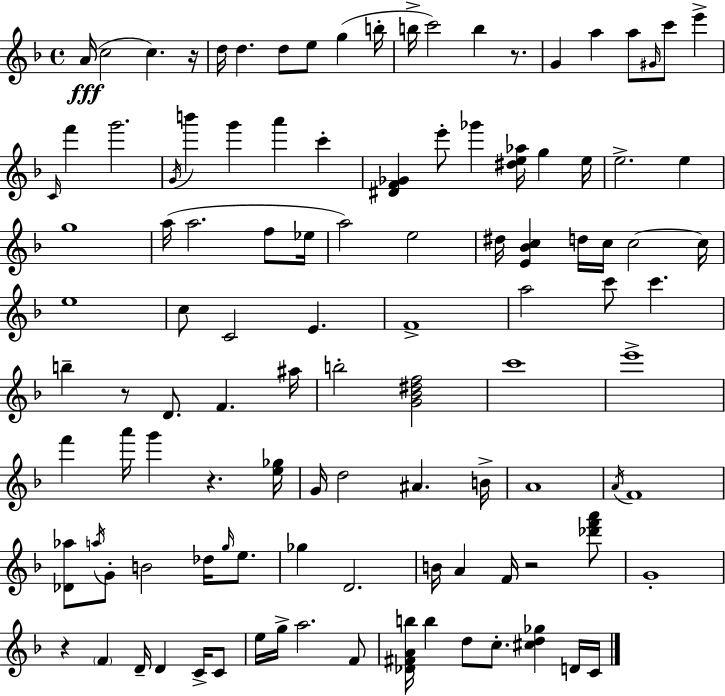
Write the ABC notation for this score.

X:1
T:
M:C
L:1/8
K:Dm
(!fff!A/2 c4 c3) z/2 | d/2 d3 d e (g2 .=b/2 | !accent!=b/2 c'4) =b2 z3/2 | G2 a2 a {^G/2} c' !accent!e'2 |
{C/2} f'2 g'6 | {/G/2} =b'2 g'2 a'2 .c'2 | [^DF_G]2 .e' _g'2 [^de_a]/2 =g2 e/2 | !accent!e6 e2 |
g8 | (a/2 a6 f _e/2 | a4) e4 | ^d/2 [EBc]2 =d/2 c/2 c4- c/2 |
e8 | c C4 E3 | !accent!F8 | a4 c' c'3 |
!tenuto!=b2 z D3/2 F3 ^a/2 | .=b4 [G_B^df]4 | c'8 | !accent!e'8 |
f'2 a'/2 g'2 z3 [e_g]/2 | G/2 d4 ^A3 !accent!=B/2 | A8 | {/A/2} F8 |
[_D_a] {/=a/2} .G =B4 _d/2 {g/2} e3/2 | _g2 D6 | =B/2 A2 F/2 z4 [_d'f'a'] | .G8 |
z2 F2 !tenuto!D/2 D2 !accent!C/2 C | e/2 !accent!g/2 a6 F | [_D^FA=b]/2 =b2 =d .c3/2 [^c=d_g]2 =D/2 =C/2 |]